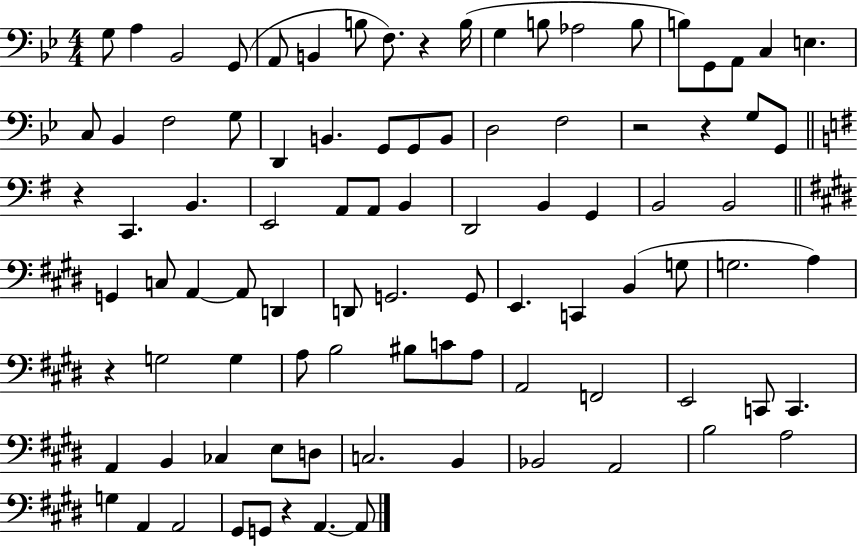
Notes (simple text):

G3/e A3/q Bb2/h G2/e A2/e B2/q B3/e F3/e. R/q B3/s G3/q B3/e Ab3/h B3/e B3/e G2/e A2/e C3/q E3/q. C3/e Bb2/q F3/h G3/e D2/q B2/q. G2/e G2/e B2/e D3/h F3/h R/h R/q G3/e G2/e R/q C2/q. B2/q. E2/h A2/e A2/e B2/q D2/h B2/q G2/q B2/h B2/h G2/q C3/e A2/q A2/e D2/q D2/e G2/h. G2/e E2/q. C2/q B2/q G3/e G3/h. A3/q R/q G3/h G3/q A3/e B3/h B#3/e C4/e A3/e A2/h F2/h E2/h C2/e C2/q. A2/q B2/q Cb3/q E3/e D3/e C3/h. B2/q Bb2/h A2/h B3/h A3/h G3/q A2/q A2/h G#2/e G2/e R/q A2/q. A2/e